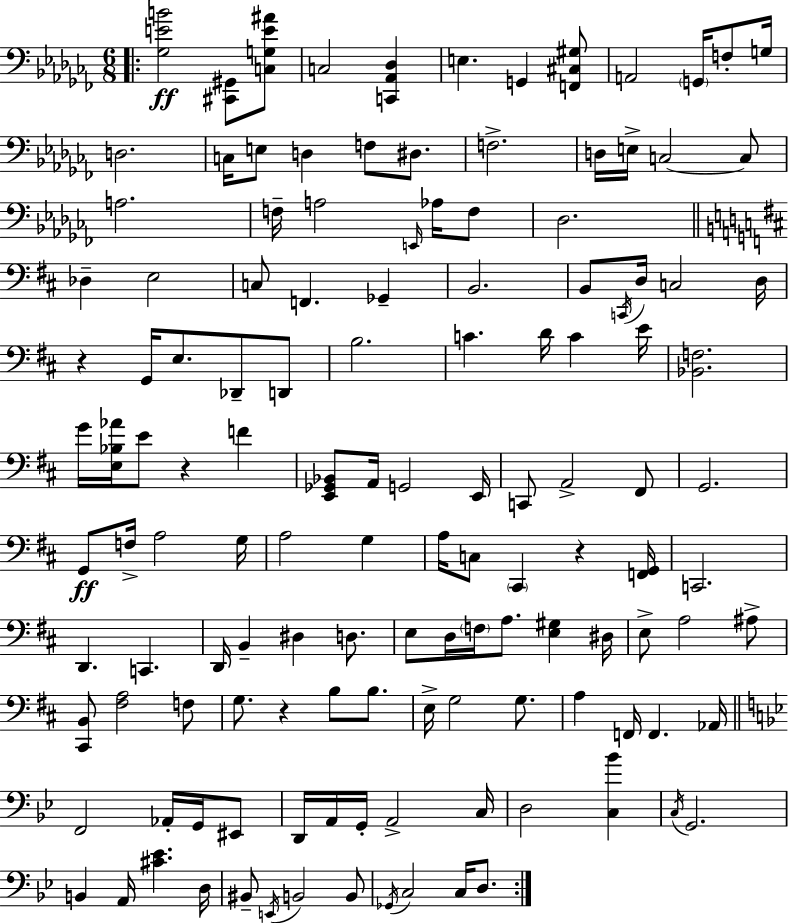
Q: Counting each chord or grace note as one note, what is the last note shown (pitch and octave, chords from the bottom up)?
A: D3